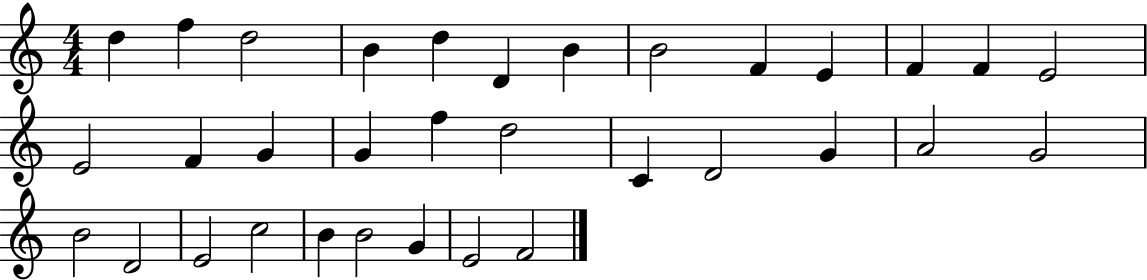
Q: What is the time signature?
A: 4/4